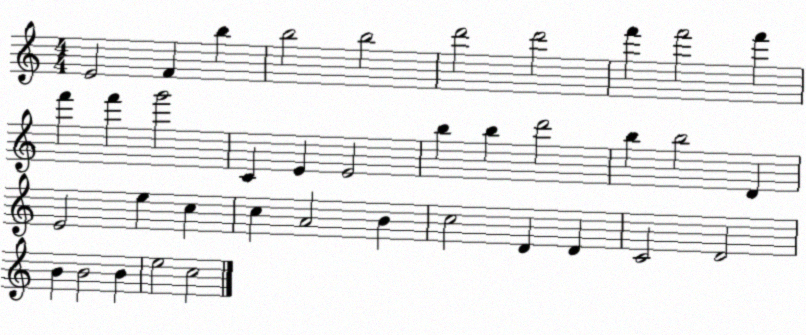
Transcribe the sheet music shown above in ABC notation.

X:1
T:
M:4/4
L:1/8
K:C
E4 F2 b2 | b4 b4 | d'4 d'4 | f'2 f'4 f'2 |
f'2 f'2 g'4 | C2 E2 E4 | b2 b2 d'4 | b2 b4 D2 |
E4 e2 c2 | c2 A4 B2 | c4 D2 D2 | C4 D4 |
B2 B4 B2 | e4 c4 |]